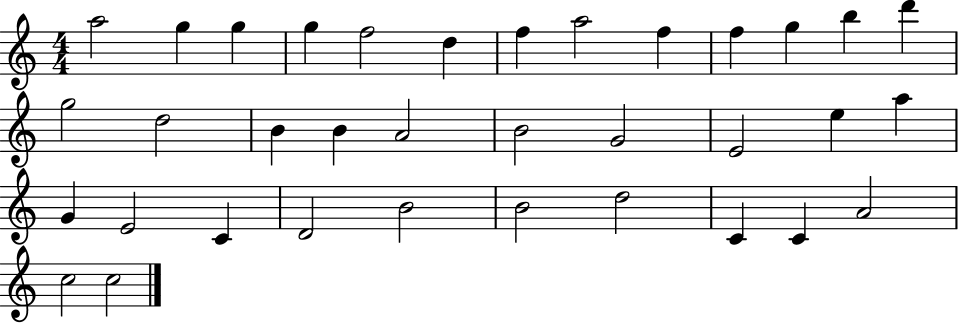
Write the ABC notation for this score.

X:1
T:
M:4/4
L:1/8
K:C
a4 g2 g2 | g2 f4 d2 | f2 a4 f2 | f2 g2 b2 d'2 |
g4 d4 | B2 B2 A4 | B4 G4 | E4 e2 a2 |
G2 E4 C2 | D4 B4 | B4 d4 | C2 C2 A4 |
c4 c4 |]